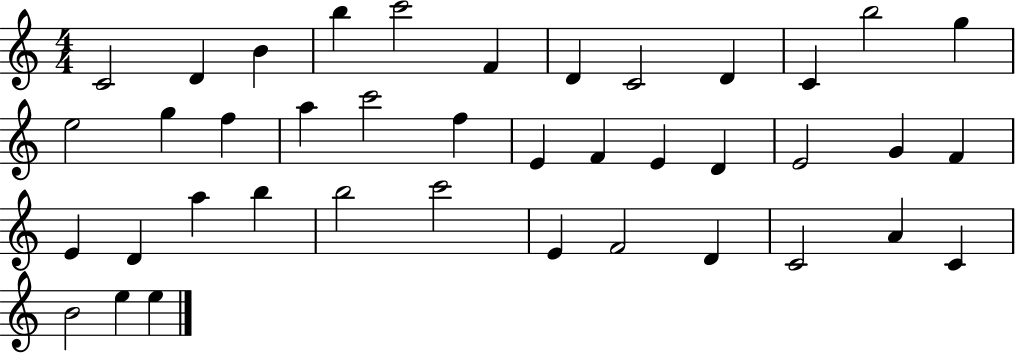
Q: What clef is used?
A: treble